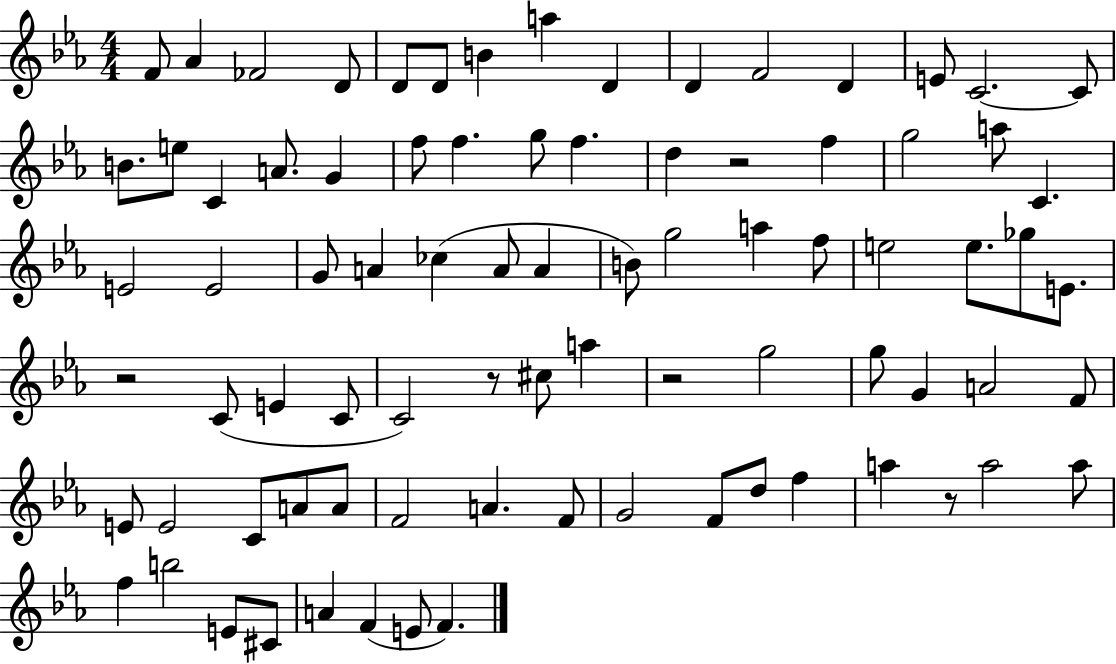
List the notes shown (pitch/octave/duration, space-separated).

F4/e Ab4/q Fb4/h D4/e D4/e D4/e B4/q A5/q D4/q D4/q F4/h D4/q E4/e C4/h. C4/e B4/e. E5/e C4/q A4/e. G4/q F5/e F5/q. G5/e F5/q. D5/q R/h F5/q G5/h A5/e C4/q. E4/h E4/h G4/e A4/q Cb5/q A4/e A4/q B4/e G5/h A5/q F5/e E5/h E5/e. Gb5/e E4/e. R/h C4/e E4/q C4/e C4/h R/e C#5/e A5/q R/h G5/h G5/e G4/q A4/h F4/e E4/e E4/h C4/e A4/e A4/e F4/h A4/q. F4/e G4/h F4/e D5/e F5/q A5/q R/e A5/h A5/e F5/q B5/h E4/e C#4/e A4/q F4/q E4/e F4/q.